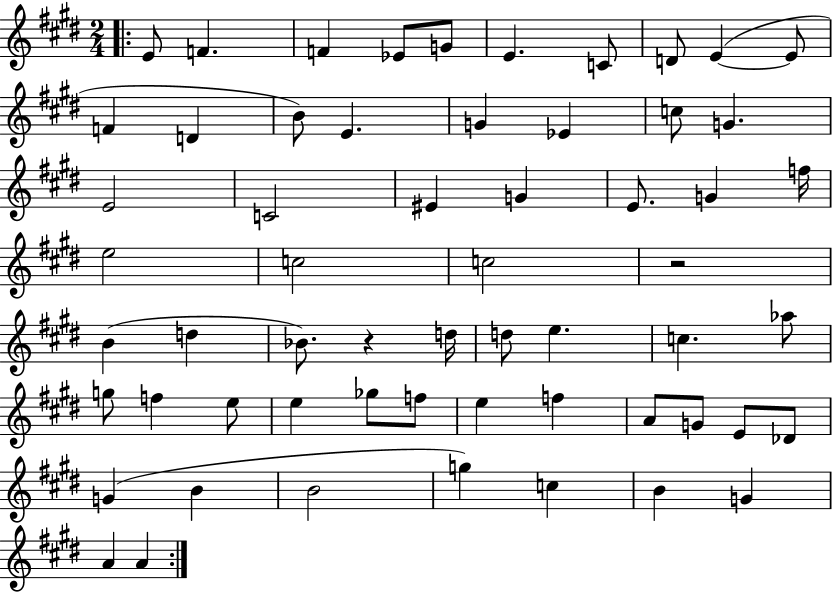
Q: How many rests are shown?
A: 2